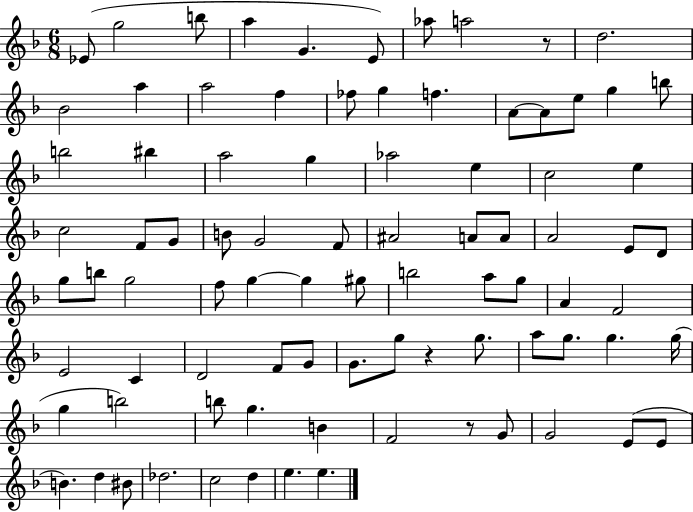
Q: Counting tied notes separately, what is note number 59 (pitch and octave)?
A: G4